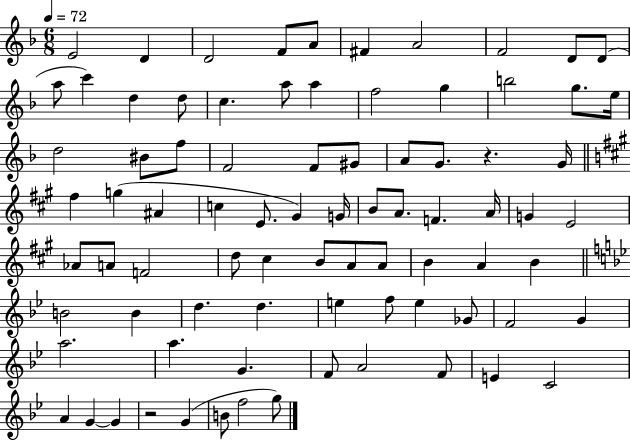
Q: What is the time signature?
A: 6/8